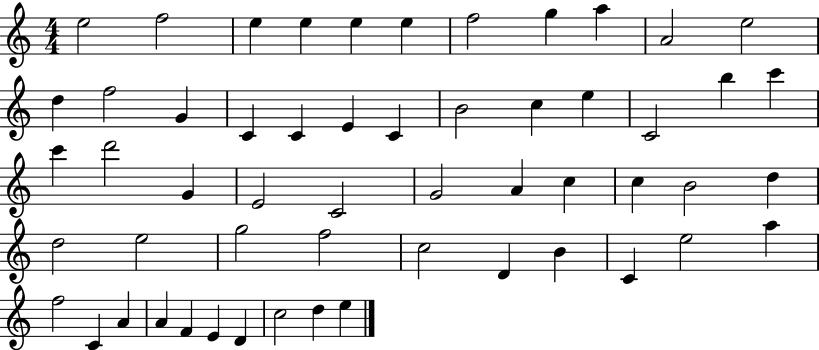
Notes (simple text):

E5/h F5/h E5/q E5/q E5/q E5/q F5/h G5/q A5/q A4/h E5/h D5/q F5/h G4/q C4/q C4/q E4/q C4/q B4/h C5/q E5/q C4/h B5/q C6/q C6/q D6/h G4/q E4/h C4/h G4/h A4/q C5/q C5/q B4/h D5/q D5/h E5/h G5/h F5/h C5/h D4/q B4/q C4/q E5/h A5/q F5/h C4/q A4/q A4/q F4/q E4/q D4/q C5/h D5/q E5/q